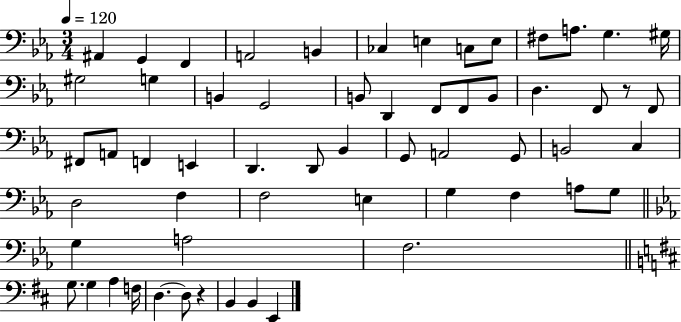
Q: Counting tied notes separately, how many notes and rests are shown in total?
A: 59